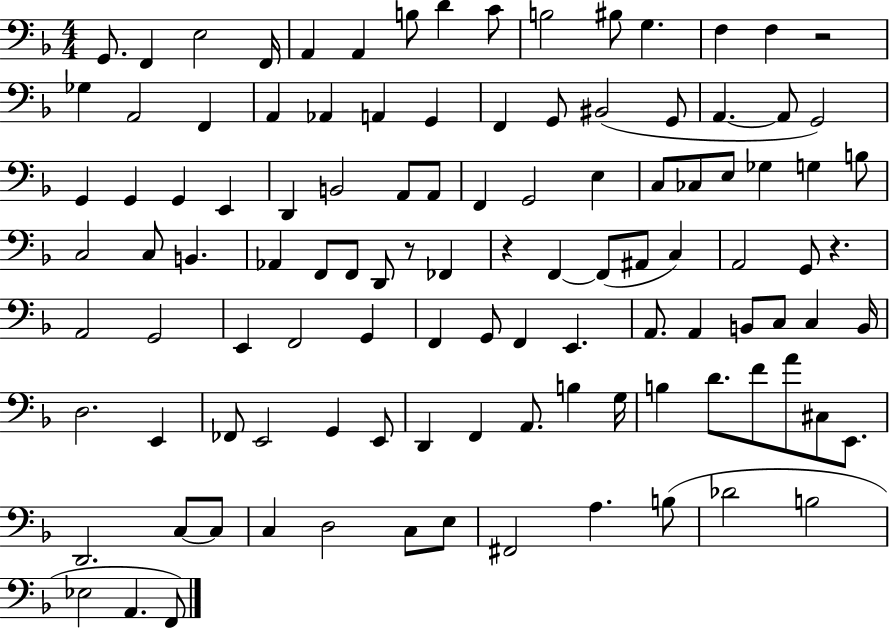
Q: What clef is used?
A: bass